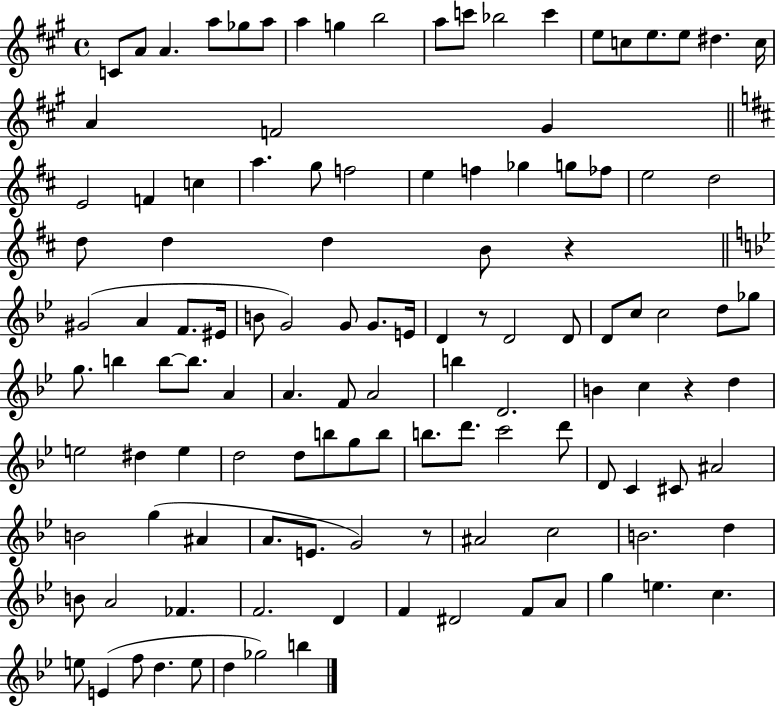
C4/e A4/e A4/q. A5/e Gb5/e A5/e A5/q G5/q B5/h A5/e C6/e Bb5/h C6/q E5/e C5/e E5/e. E5/e D#5/q. C5/s A4/q F4/h G#4/q E4/h F4/q C5/q A5/q. G5/e F5/h E5/q F5/q Gb5/q G5/e Fb5/e E5/h D5/h D5/e D5/q D5/q B4/e R/q G#4/h A4/q F4/e. E#4/s B4/e G4/h G4/e G4/e. E4/s D4/q R/e D4/h D4/e D4/e C5/e C5/h D5/e Gb5/e G5/e. B5/q B5/e B5/e. A4/q A4/q. F4/e A4/h B5/q D4/h. B4/q C5/q R/q D5/q E5/h D#5/q E5/q D5/h D5/e B5/e G5/e B5/e B5/e. D6/e. C6/h D6/e D4/e C4/q C#4/e A#4/h B4/h G5/q A#4/q A4/e. E4/e. G4/h R/e A#4/h C5/h B4/h. D5/q B4/e A4/h Fb4/q. F4/h. D4/q F4/q D#4/h F4/e A4/e G5/q E5/q. C5/q. E5/e E4/q F5/e D5/q. E5/e D5/q Gb5/h B5/q